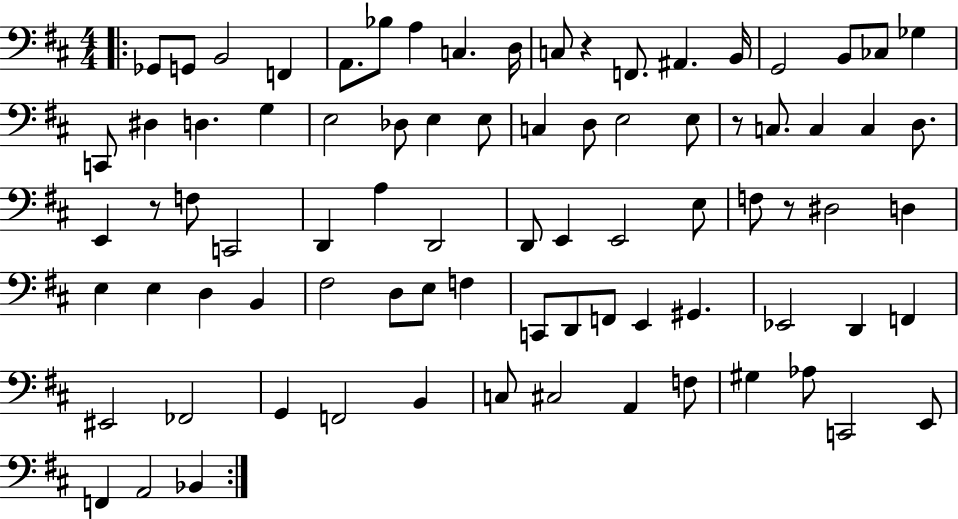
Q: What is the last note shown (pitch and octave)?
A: Bb2